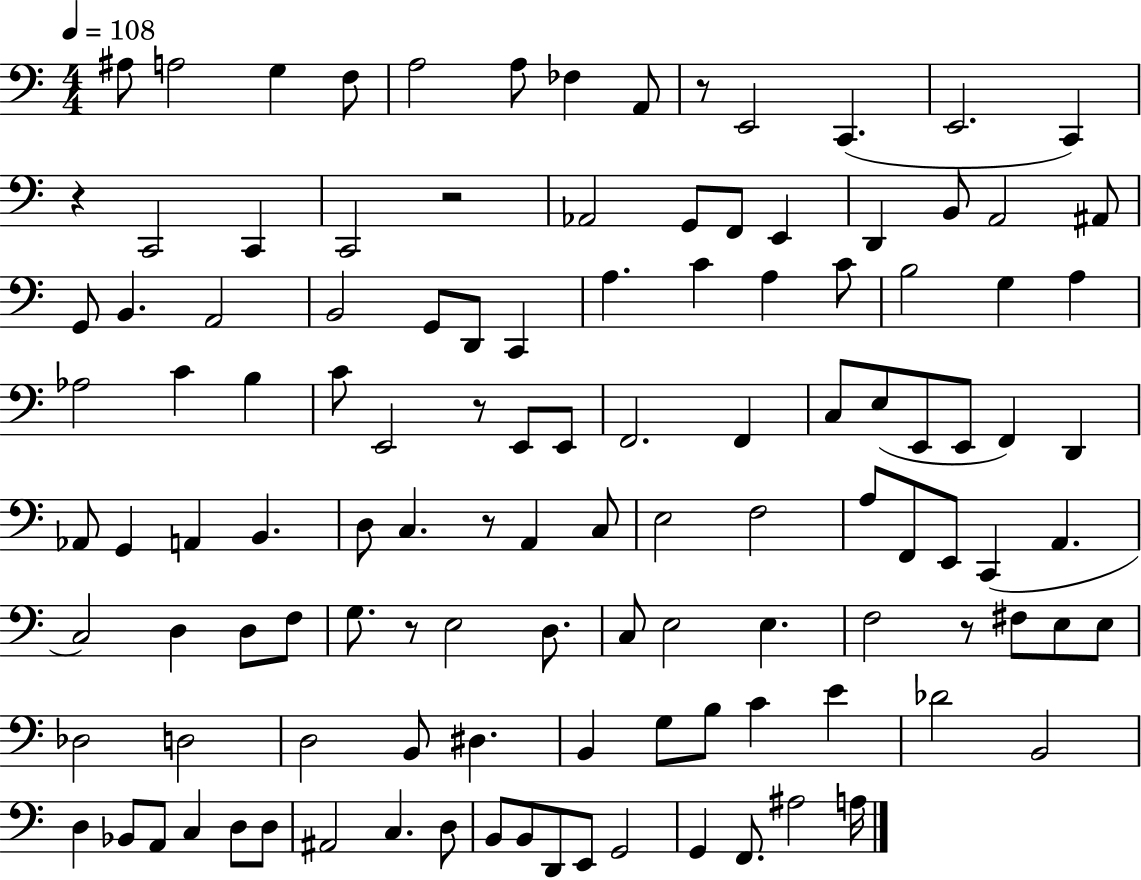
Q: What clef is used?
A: bass